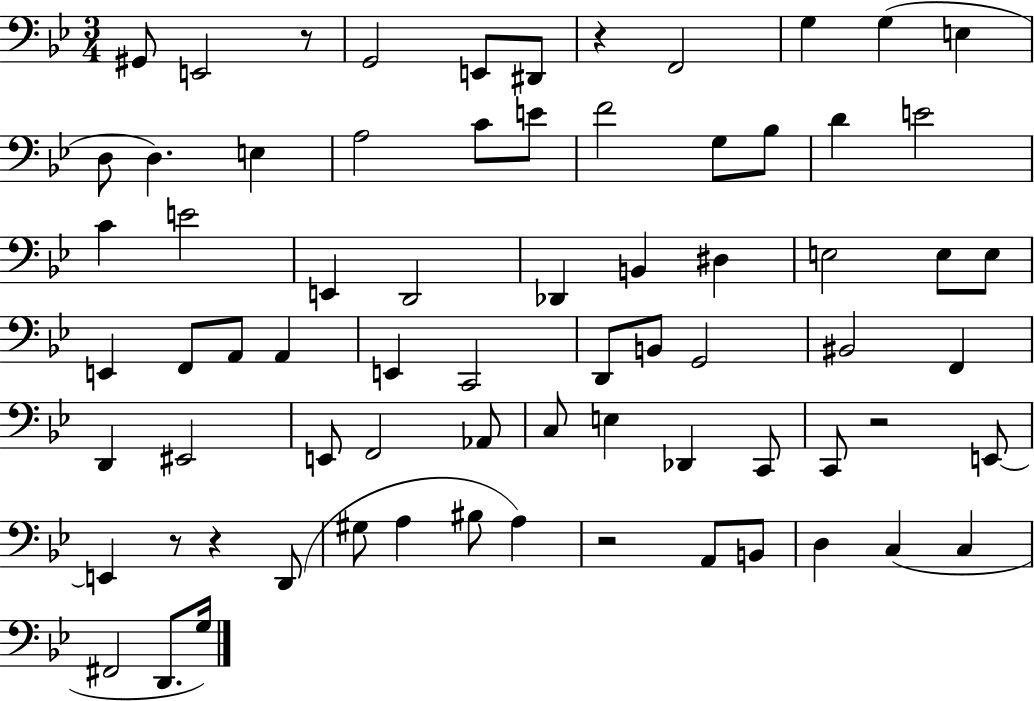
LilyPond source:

{
  \clef bass
  \numericTimeSignature
  \time 3/4
  \key bes \major
  gis,8 e,2 r8 | g,2 e,8 dis,8 | r4 f,2 | g4 g4( e4 | \break d8 d4.) e4 | a2 c'8 e'8 | f'2 g8 bes8 | d'4 e'2 | \break c'4 e'2 | e,4 d,2 | des,4 b,4 dis4 | e2 e8 e8 | \break e,4 f,8 a,8 a,4 | e,4 c,2 | d,8 b,8 g,2 | bis,2 f,4 | \break d,4 eis,2 | e,8 f,2 aes,8 | c8 e4 des,4 c,8 | c,8 r2 e,8~ | \break e,4 r8 r4 d,8( | gis8 a4 bis8 a4) | r2 a,8 b,8 | d4 c4( c4 | \break fis,2 d,8. g16) | \bar "|."
}